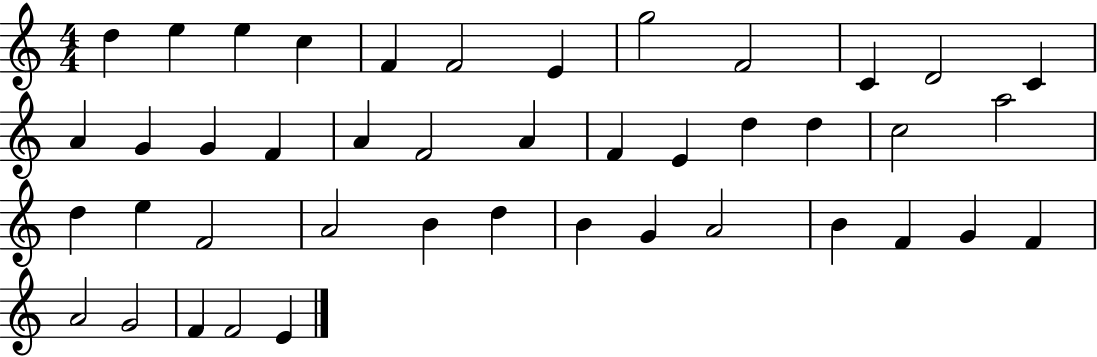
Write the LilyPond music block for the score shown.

{
  \clef treble
  \numericTimeSignature
  \time 4/4
  \key c \major
  d''4 e''4 e''4 c''4 | f'4 f'2 e'4 | g''2 f'2 | c'4 d'2 c'4 | \break a'4 g'4 g'4 f'4 | a'4 f'2 a'4 | f'4 e'4 d''4 d''4 | c''2 a''2 | \break d''4 e''4 f'2 | a'2 b'4 d''4 | b'4 g'4 a'2 | b'4 f'4 g'4 f'4 | \break a'2 g'2 | f'4 f'2 e'4 | \bar "|."
}